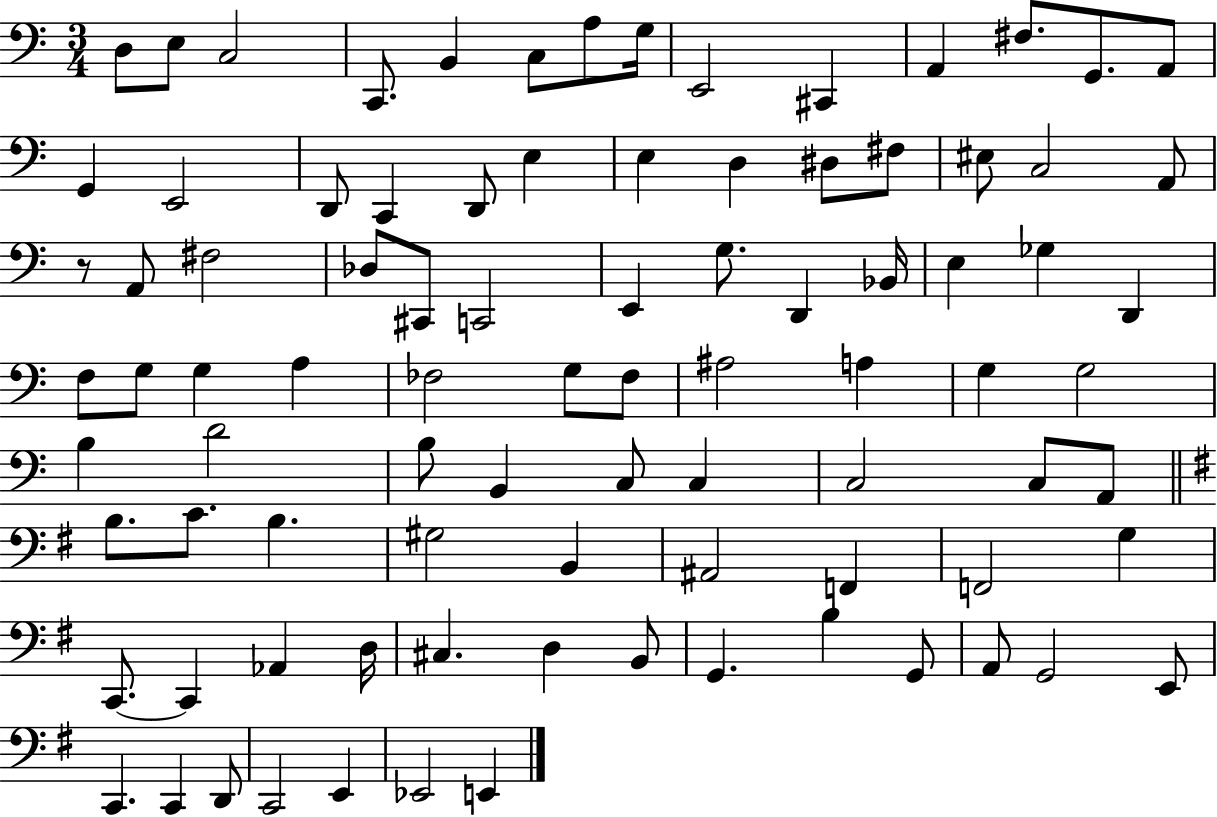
D3/e E3/e C3/h C2/e. B2/q C3/e A3/e G3/s E2/h C#2/q A2/q F#3/e. G2/e. A2/e G2/q E2/h D2/e C2/q D2/e E3/q E3/q D3/q D#3/e F#3/e E#3/e C3/h A2/e R/e A2/e F#3/h Db3/e C#2/e C2/h E2/q G3/e. D2/q Bb2/s E3/q Gb3/q D2/q F3/e G3/e G3/q A3/q Fb3/h G3/e Fb3/e A#3/h A3/q G3/q G3/h B3/q D4/h B3/e B2/q C3/e C3/q C3/h C3/e A2/e B3/e. C4/e. B3/q. G#3/h B2/q A#2/h F2/q F2/h G3/q C2/e. C2/q Ab2/q D3/s C#3/q. D3/q B2/e G2/q. B3/q G2/e A2/e G2/h E2/e C2/q. C2/q D2/e C2/h E2/q Eb2/h E2/q